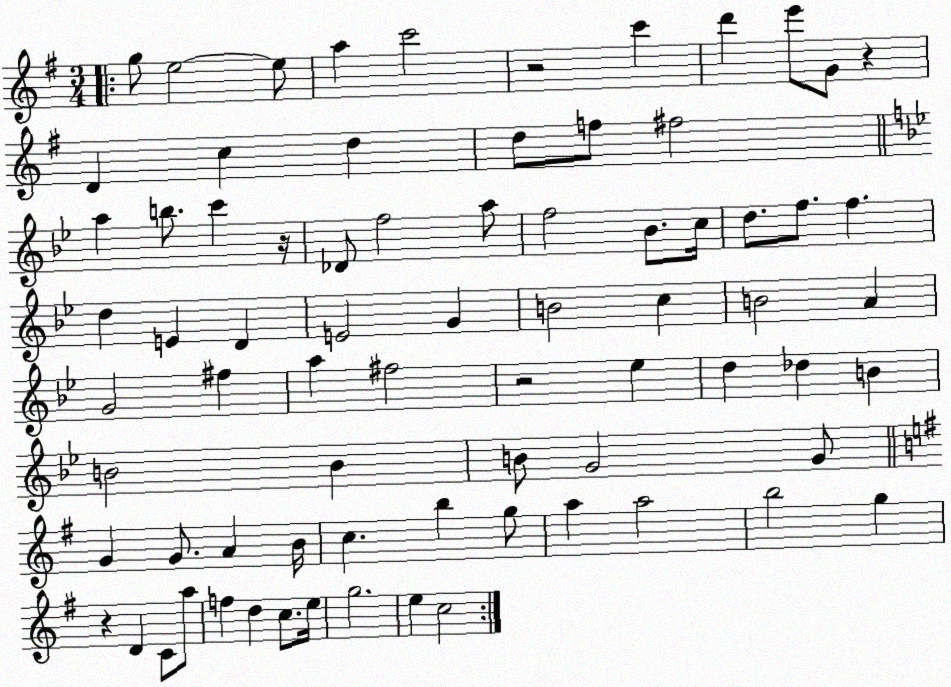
X:1
T:
M:3/4
L:1/8
K:G
|: g e4- e | a2 c'4 | z4 c'2 | d'2 e' G z2 |
D2 c2 d2 | d =f ^f4 ||
K:Bb
a2 =b3/2 c'2 z/2 | _D f4 a | f4 B3/2 c/2 | d3/2 f3/2 f3 |
d2 =E2 D2 | =E4 G2 | =B4 c2 | =B4 A2 |
G4 ^f2 | a2 ^f4 | z4 e2 | d2 _d2 =B2 |
=B4 =B2 | =B G4 G ||
K:Em
G2 G3/2 A2 B/2 | c3 b2 g | a2 a4 | b4 g2 |
z2 D2 C a | =f2 d2 c3/2 e/2 | g6 | e2 c4 :|